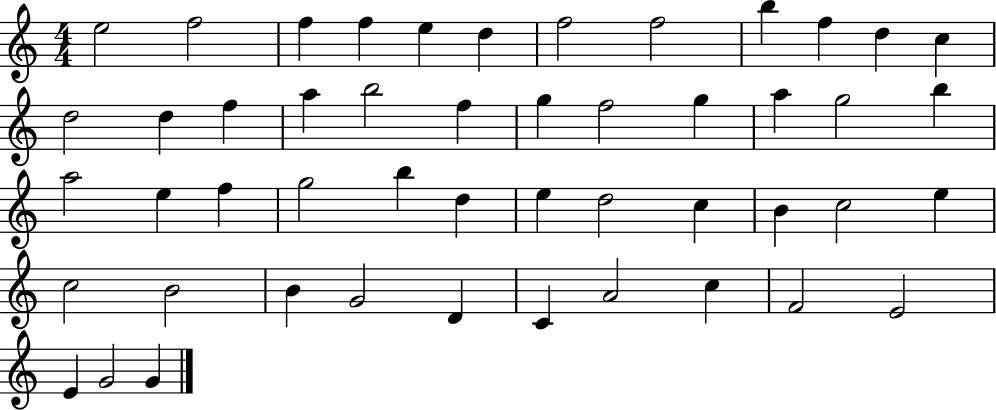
E5/h F5/h F5/q F5/q E5/q D5/q F5/h F5/h B5/q F5/q D5/q C5/q D5/h D5/q F5/q A5/q B5/h F5/q G5/q F5/h G5/q A5/q G5/h B5/q A5/h E5/q F5/q G5/h B5/q D5/q E5/q D5/h C5/q B4/q C5/h E5/q C5/h B4/h B4/q G4/h D4/q C4/q A4/h C5/q F4/h E4/h E4/q G4/h G4/q